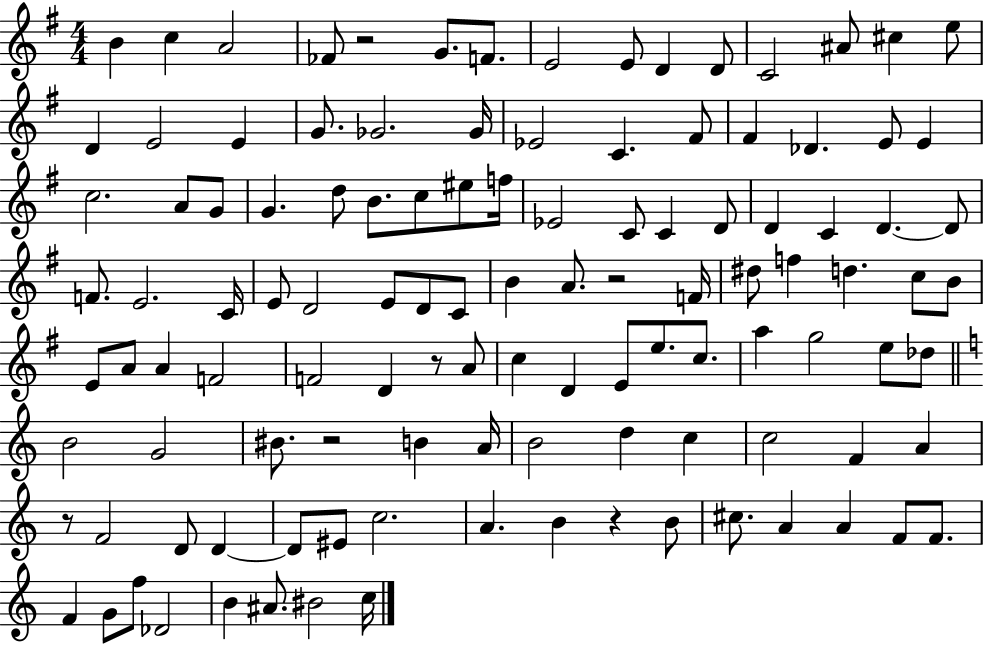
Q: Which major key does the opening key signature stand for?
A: G major